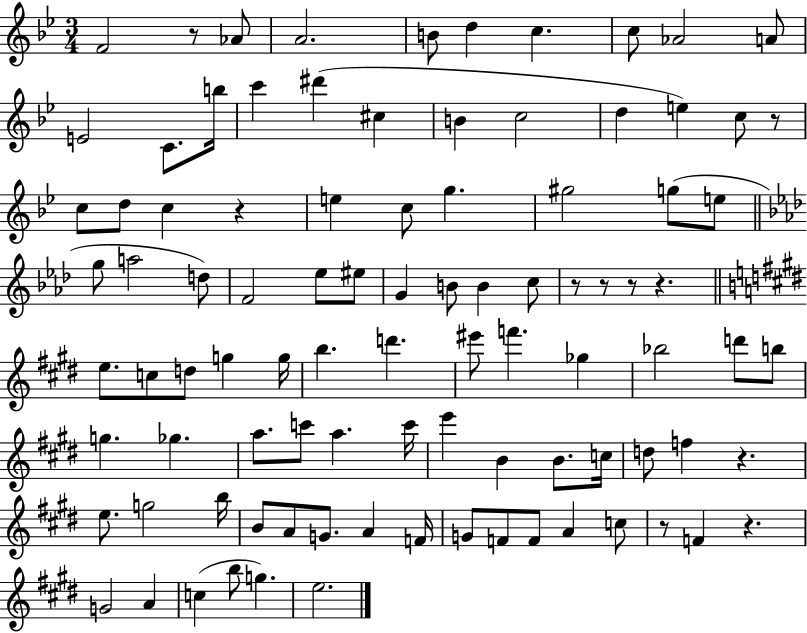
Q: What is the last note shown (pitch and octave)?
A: E5